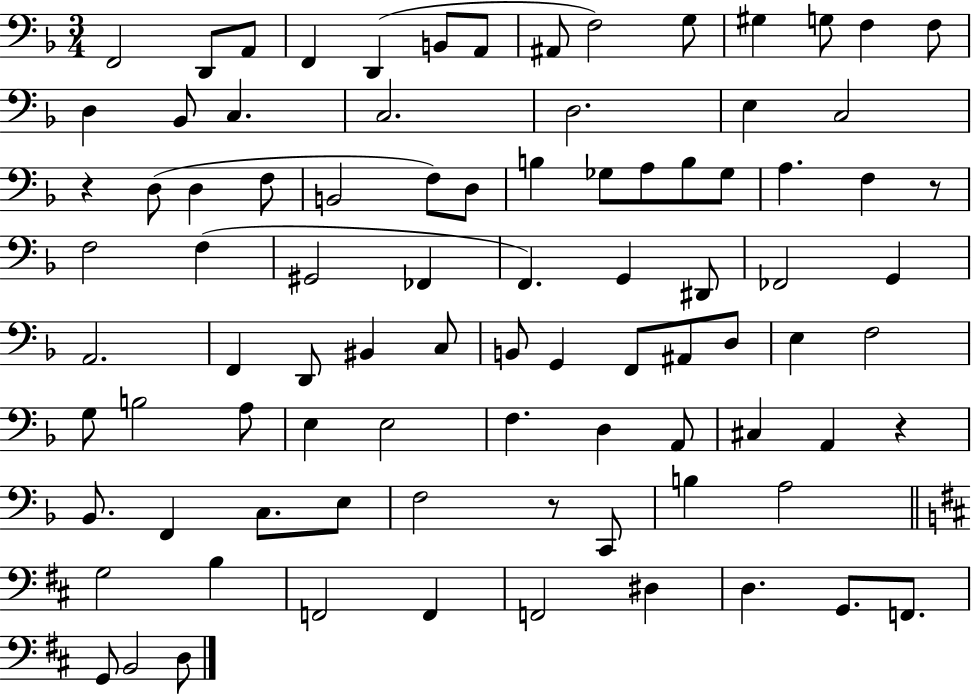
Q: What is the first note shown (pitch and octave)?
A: F2